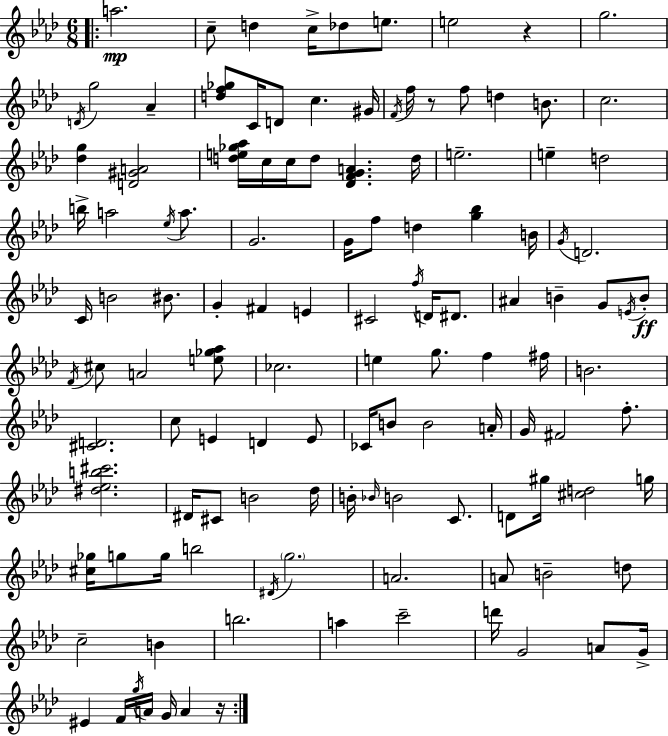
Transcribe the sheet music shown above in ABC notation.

X:1
T:
M:6/8
L:1/8
K:Fm
|: !mp!=a6 | !tenuto!c =d2 !accent!c/2 _d =e3/2 | =e4 z2 | g6 |
{/=D/2} g4 !tenuto!A2 | [=df_g] C/2 =D c3 ^G/2 | {/F/2} f/2 z f =d2 =B3/2 | c6 |
[dg]2 [=D^G=A]4 | [=d=e_ga]/2 c/2 c/2 =d [_DF=G=A]3 =d/2 | !tenuto!=e6 | !tenuto!=e2 =d4 |
!accent!=b/2 =a4 {/e/2} =a3/2 | G6 | G/2 f =d2 [gb]2 =B/2 | {/G/2} =D6 |
C/2 =B4 ^B3/2 | .G2 ^F2 =E2 | ^C4 {/f/2} =D/2 ^D3/2 | ^A2 !tenuto!=B2 G {/=E/2} !ff!.=B |
{/F/2} ^c =A4 [=e_g_a] | _c6 | =e2 g3/2 f2 ^f/2 | =B6 |
[^C=D]6 | c =E2 =D2 =E | _C/2 =B =B4 .=A/2 | G/2 ^F4 .=f3/2 |
[^de=b^c']6 | ^D/2 ^C =B4 _d/2 | .=B/2 {_B/2} =B4 C3/2 | =D ^g/2 [^c=d]4 =g/2 |
[^c_g]/2 =g =g/2 =b4 | {/^D/2} g6 | =A6 | =A !tenuto!=B4 =d |
!tenuto!c4 =B2 | =b6 | =a2 !tenuto!c'4 | =d'/2 G4 =A !accent!G/2 |
^E2 F/2 {/g/2} =A/2 G/2 =A2 z/2 :|